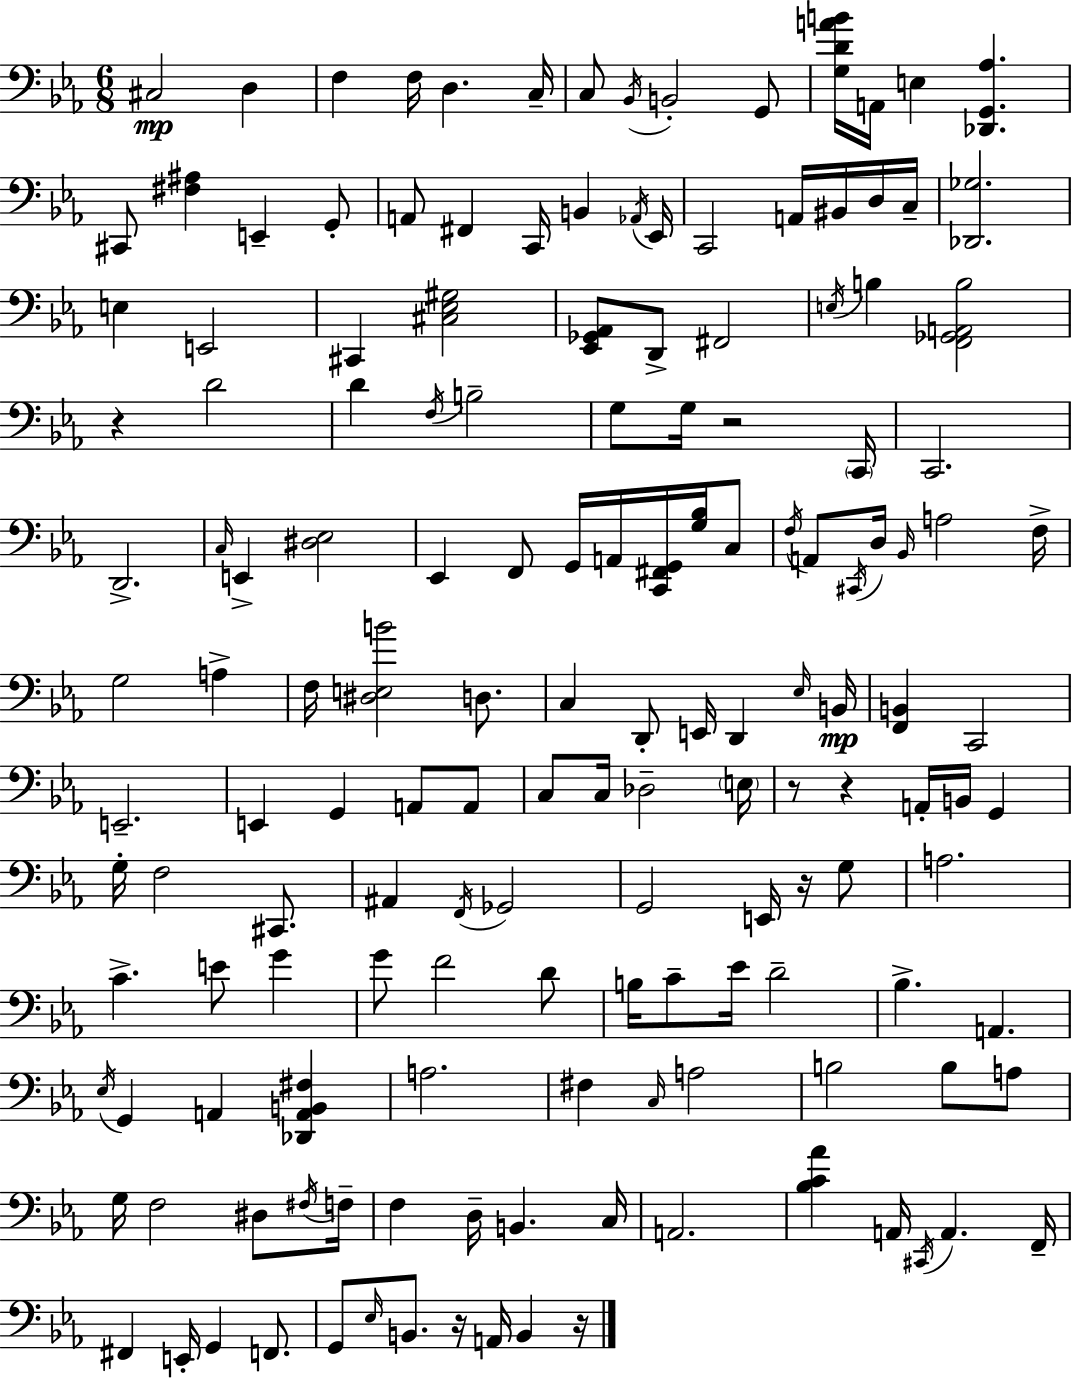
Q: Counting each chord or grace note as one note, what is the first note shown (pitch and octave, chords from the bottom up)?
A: C#3